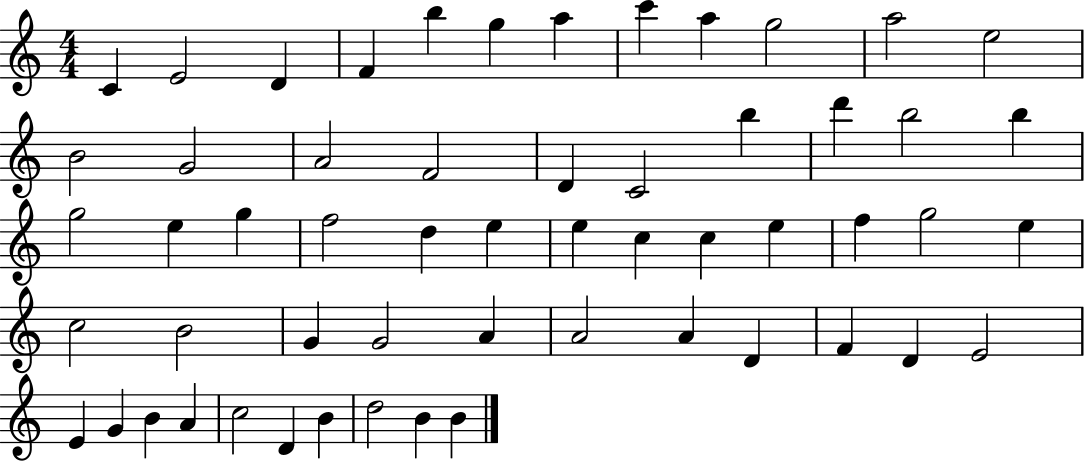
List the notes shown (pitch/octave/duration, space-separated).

C4/q E4/h D4/q F4/q B5/q G5/q A5/q C6/q A5/q G5/h A5/h E5/h B4/h G4/h A4/h F4/h D4/q C4/h B5/q D6/q B5/h B5/q G5/h E5/q G5/q F5/h D5/q E5/q E5/q C5/q C5/q E5/q F5/q G5/h E5/q C5/h B4/h G4/q G4/h A4/q A4/h A4/q D4/q F4/q D4/q E4/h E4/q G4/q B4/q A4/q C5/h D4/q B4/q D5/h B4/q B4/q